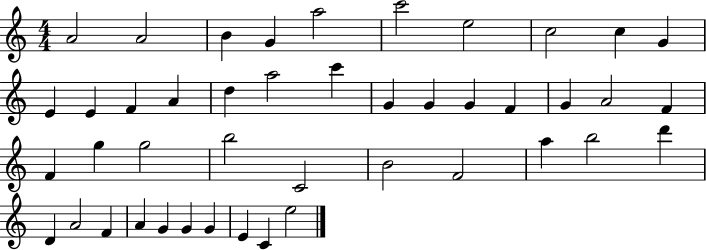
X:1
T:
M:4/4
L:1/8
K:C
A4 A4 | B2 G2 a4 | c'4 e4 | c4 c2 G2 |
E2 E2 F2 A2 | d2 a4 c'2 | G2 G2 G2 F2 | G2 A4 F2 |
F2 g2 g4 | b4 C4 | B4 F4 | a2 b4 d'2 |
D2 A4 F2 | A2 G2 G2 G2 | E2 C2 e4 |]